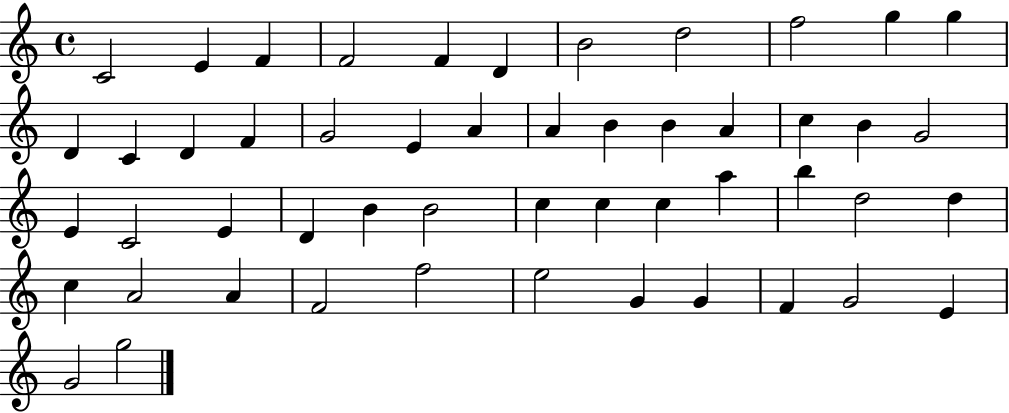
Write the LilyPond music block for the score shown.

{
  \clef treble
  \time 4/4
  \defaultTimeSignature
  \key c \major
  c'2 e'4 f'4 | f'2 f'4 d'4 | b'2 d''2 | f''2 g''4 g''4 | \break d'4 c'4 d'4 f'4 | g'2 e'4 a'4 | a'4 b'4 b'4 a'4 | c''4 b'4 g'2 | \break e'4 c'2 e'4 | d'4 b'4 b'2 | c''4 c''4 c''4 a''4 | b''4 d''2 d''4 | \break c''4 a'2 a'4 | f'2 f''2 | e''2 g'4 g'4 | f'4 g'2 e'4 | \break g'2 g''2 | \bar "|."
}